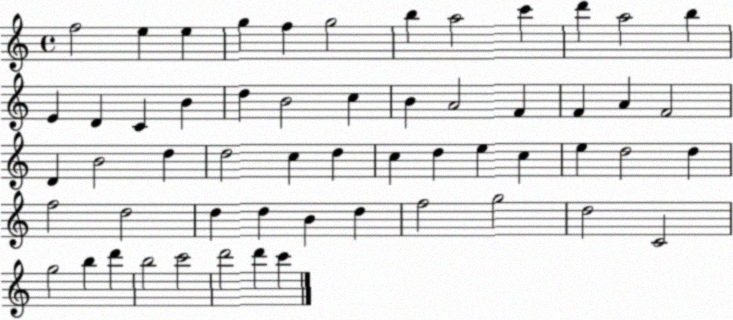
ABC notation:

X:1
T:
M:C
L:1/8
K:C
f4 e2 e2 | g2 f2 g4 | b2 a4 c'2 | d'2 a4 b2 |
E2 D2 C2 B2 | d2 B4 c2 | B2 A4 F2 | F2 A2 F4 |
D2 B4 d2 | d4 c2 d2 | c2 d2 e2 c2 | e2 d4 d2 |
f4 d4 | d2 d2 B2 d2 | f4 g4 | d4 C4 |
g4 b2 d'2 | b4 c'4 | d'4 d'2 c'2 |]